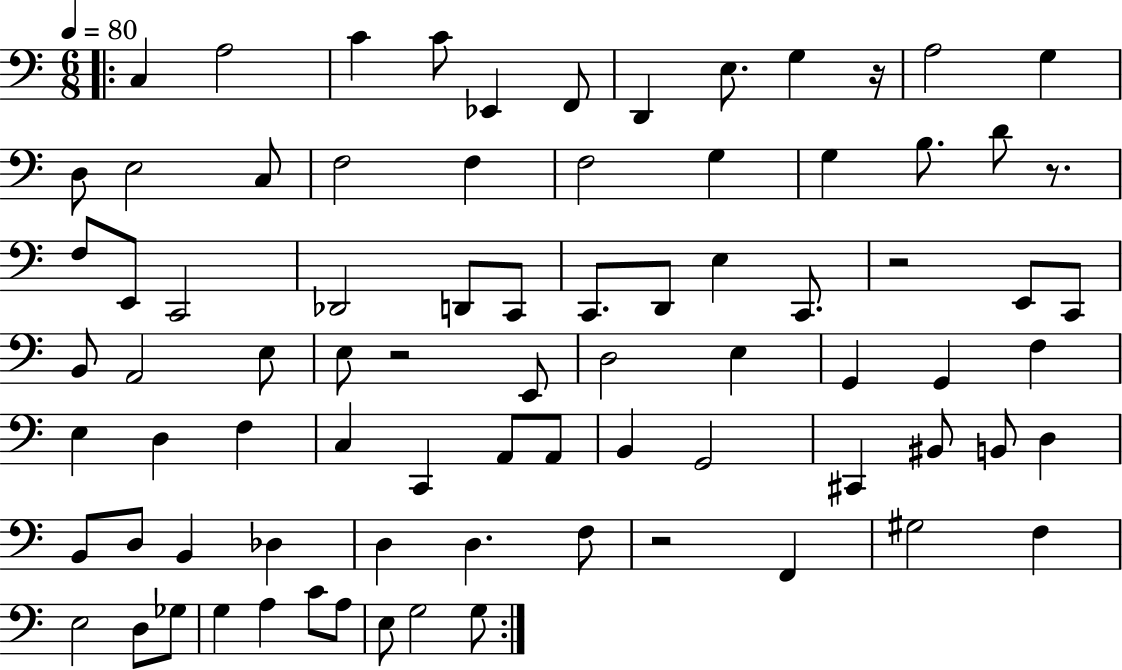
X:1
T:
M:6/8
L:1/8
Q:1/4=80
K:C clef=bass
|: C,2 A,4 | C2 C _E,,2 F,, | D,,2 E,3/2 G,2 z/2 | A,4 G,2 |
D, E,4 C, | F,4 F,2 | F,4 G,2 | G,2 B,3/2 D z3/2 |
F, E,, C,,4 | _D,,4 =D,, C,, | C,,3/2 D,, E,2 C,,3/2 | z4 E,, C,, |
B,, A,,4 E, | E, z4 E,, | D,4 E,2 | G,,2 G,,2 F,2 |
E,2 D,2 F,2 | C,2 C,,2 A,, A,, | B,,2 G,,4 | ^C,,2 ^B,, =B,, D,2 |
B,, D, B,,2 _D,2 | D,2 D,3 F, | z4 F,,2 | ^G,4 F,2 |
E,4 D, _G, | G,2 A,2 C A, | E, G,4 G, :|